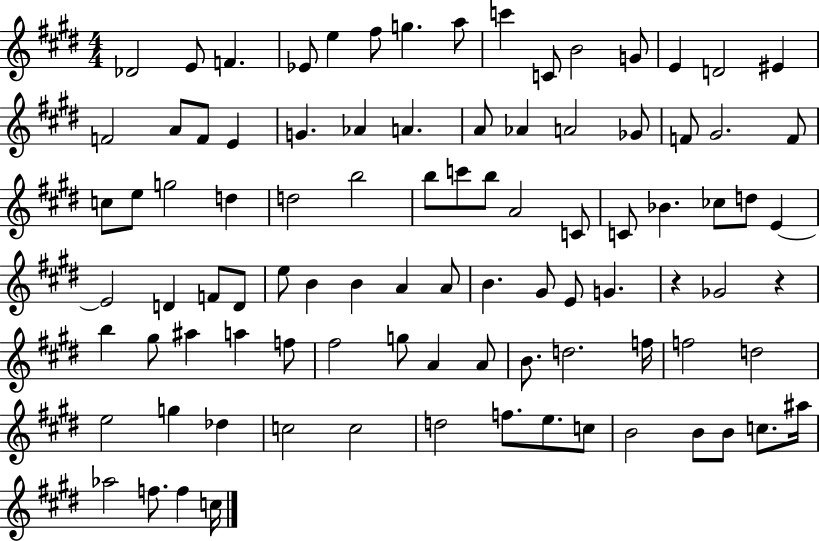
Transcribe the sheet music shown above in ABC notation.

X:1
T:
M:4/4
L:1/8
K:E
_D4 E =F3 | _E =e2 f =g3 a | =c'2 =C B4 =G | E2 =D4 ^E2 |
=F4 A =F E2 | =G3 _A2 =A3 | A _A2 =A4 _G | =F G6 =F |
=c e =g4 =d2 | =d4 b4 | b =c' b A4 =C | =C _B3 _c =d E2- |
E4 =D2 =F =D | e B2 B2 A2 A | B3 G E =G3 | z2 _G4 z2 |
b2 g ^a2 =a2 =f | f4 =g A2 A | B3/2 =d6 =f/2 | =f4 =d4 |
e4 =g2 _d2 | =c4 =c4 | =d4 =f3/2 e3/2 =c | B4 B B =c3/2 ^a/2 |
_a4 =f3/2 =f2 =c/2 |]